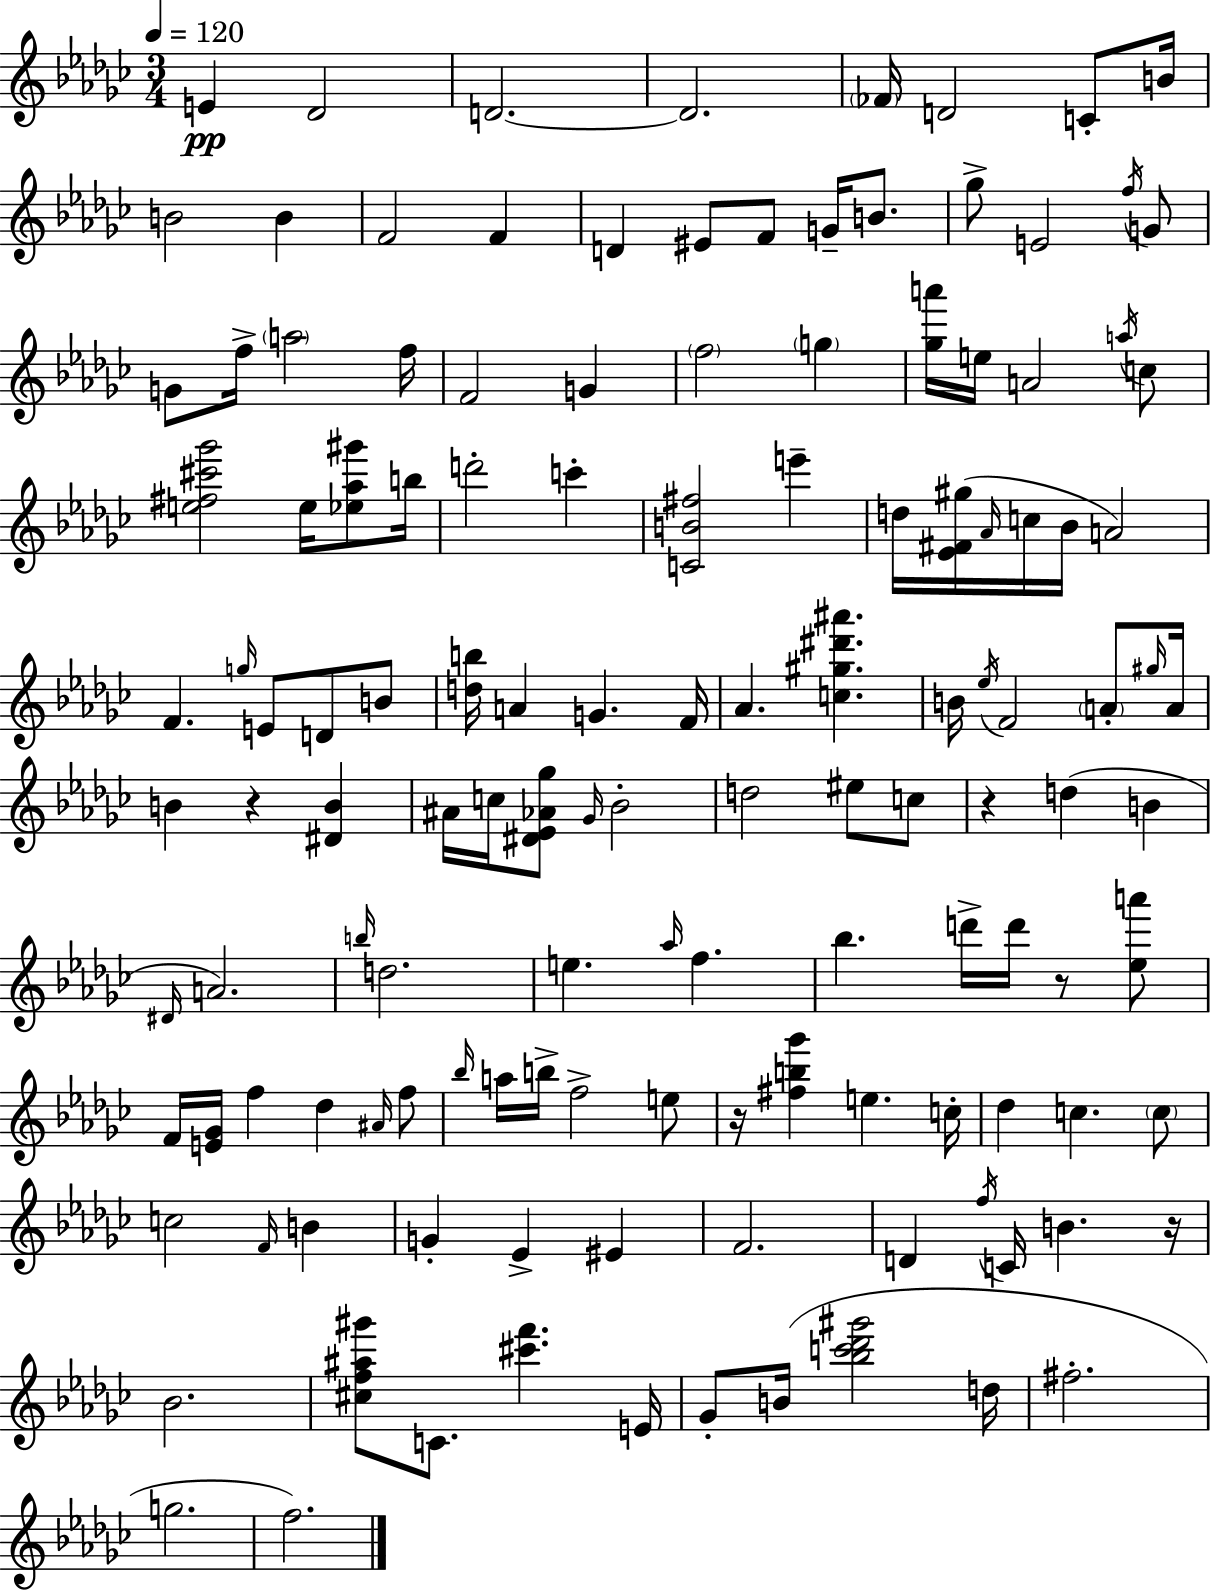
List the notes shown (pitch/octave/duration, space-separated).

E4/q Db4/h D4/h. D4/h. Fb4/s D4/h C4/e B4/s B4/h B4/q F4/h F4/q D4/q E#4/e F4/e G4/s B4/e. Gb5/e E4/h {F5/s} G4/e G4/e F5/s A5/h F5/s F4/h G4/q F5/h G5/q [Gb5,A6]/s E5/s A4/h {A5/s} C5/e [E5,F#5,C#6,Gb6]/h E5/s [Eb5,Ab5,G#6]/e B5/s D6/h C6/q [C4,B4,F#5]/h E6/q D5/s [Eb4,F#4,G#5]/s {Ab4/s} C5/s Bb4/s A4/h F4/q. {G5/s} E4/e D4/e B4/e [D5,B5]/s A4/q G4/q. F4/s Ab4/q. [C5,G#5,D#6,A#6]/q. B4/s {Eb5/s} F4/h A4/e {G#5/s} A4/s B4/q R/q [D#4,B4]/q A#4/s C5/s [D#4,Eb4,Ab4,Gb5]/e {Gb4/s} Bb4/h D5/h E#5/e C5/e R/q D5/q B4/q {D#4/s} A4/h. {B5/s} D5/h. E5/q. {Ab5/s} F5/q. Bb5/q. D6/s D6/s R/e [Eb5,A6]/e F4/s [E4,Gb4]/s F5/q Db5/q {A#4/s} F5/e {Bb5/s} A5/s B5/s F5/h E5/e R/s [F#5,B5,Gb6]/q E5/q. C5/s Db5/q C5/q. C5/e C5/h {F4/s} B4/q G4/q Eb4/q E#4/q F4/h. D4/q {F5/s} C4/s B4/q. R/s Bb4/h. [C#5,F5,A#5,G#6]/e C4/e. [C#6,F6]/q. E4/s Gb4/e B4/s [Bb5,C6,Db6,G#6]/h D5/s F#5/h. G5/h. F5/h.